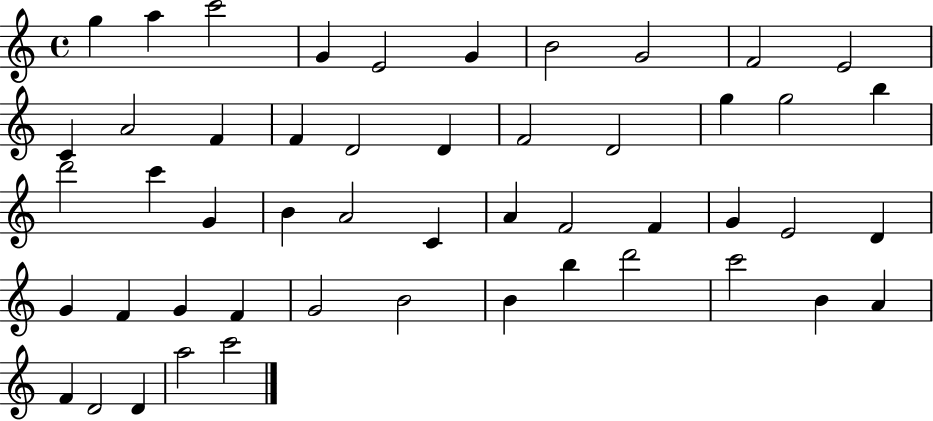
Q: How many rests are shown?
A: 0